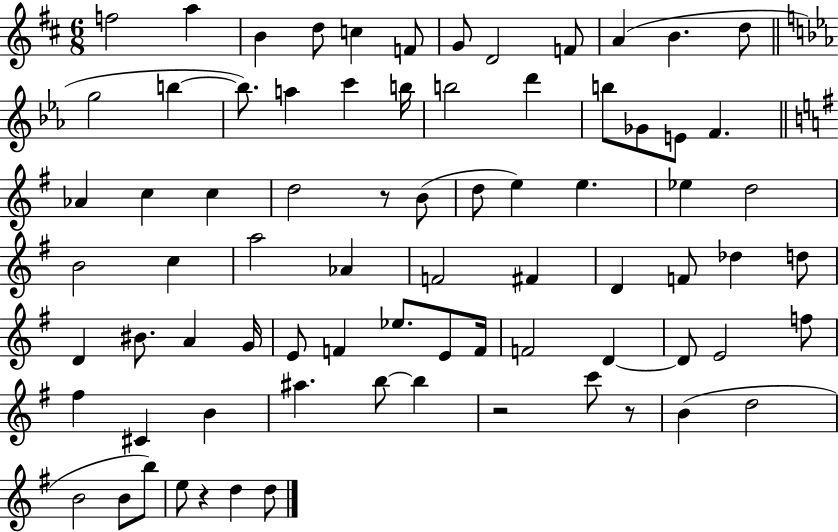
X:1
T:
M:6/8
L:1/8
K:D
=f4 a2 | B2 d =c2 =F | G D4 =F | (A2 B3 d ||
K:Cm
g4 =b2- | =b3/2) =a2 c'2 =b/2 | =b4 d'2 | =b _G =E F3 ||
K:Em
_A2 c2 c2 | d4 z (B | d e2) e3 | _e2 d4 |
B4 c2 | a4 _A2 | =F4 ^F2 | D2 =F _d2 =d |
D2 ^B3/2 A2 G/2 | E =F2 _e3/2 =E =F/2 | =F4 D2- | D E4 =f |
f2 ^C2 B2 | ^a3 b- b2 | z4 c' z | (B2 d4 |
B4 B b) | e z2 d2 d |]